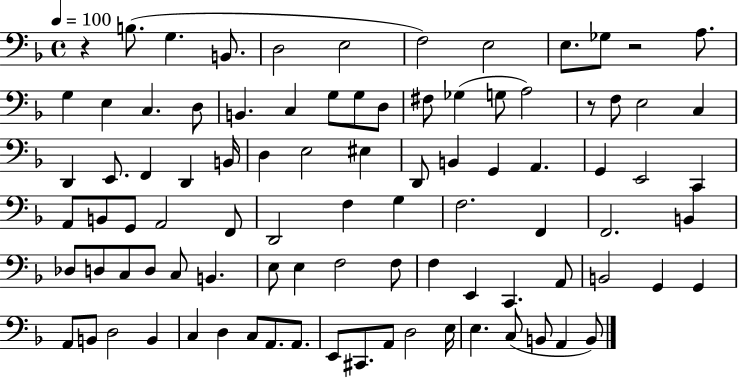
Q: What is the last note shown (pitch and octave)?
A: B2